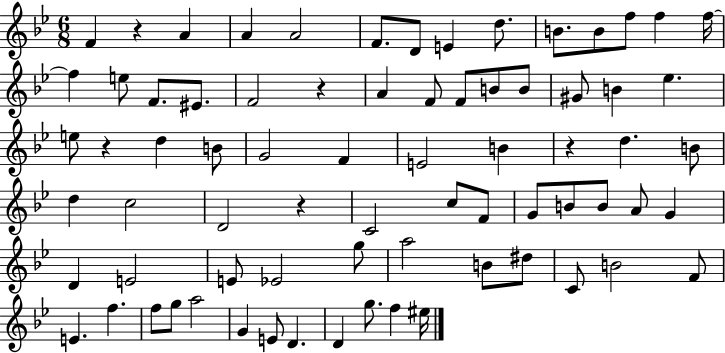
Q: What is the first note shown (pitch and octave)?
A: F4